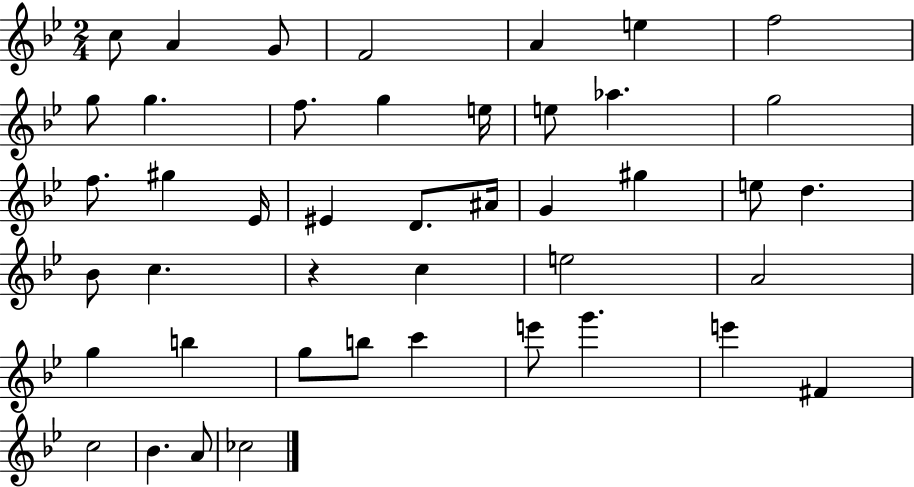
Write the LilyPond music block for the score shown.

{
  \clef treble
  \numericTimeSignature
  \time 2/4
  \key bes \major
  c''8 a'4 g'8 | f'2 | a'4 e''4 | f''2 | \break g''8 g''4. | f''8. g''4 e''16 | e''8 aes''4. | g''2 | \break f''8. gis''4 ees'16 | eis'4 d'8. ais'16 | g'4 gis''4 | e''8 d''4. | \break bes'8 c''4. | r4 c''4 | e''2 | a'2 | \break g''4 b''4 | g''8 b''8 c'''4 | e'''8 g'''4. | e'''4 fis'4 | \break c''2 | bes'4. a'8 | ces''2 | \bar "|."
}